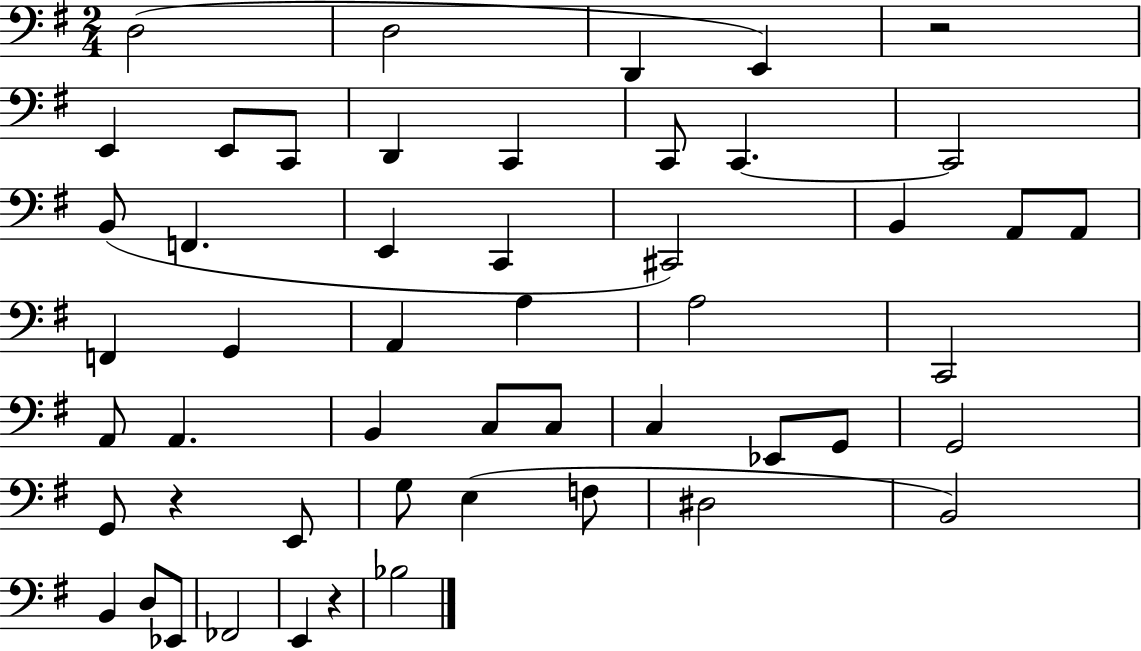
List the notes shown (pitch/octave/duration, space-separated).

D3/h D3/h D2/q E2/q R/h E2/q E2/e C2/e D2/q C2/q C2/e C2/q. C2/h B2/e F2/q. E2/q C2/q C#2/h B2/q A2/e A2/e F2/q G2/q A2/q A3/q A3/h C2/h A2/e A2/q. B2/q C3/e C3/e C3/q Eb2/e G2/e G2/h G2/e R/q E2/e G3/e E3/q F3/e D#3/h B2/h B2/q D3/e Eb2/e Fb2/h E2/q R/q Bb3/h